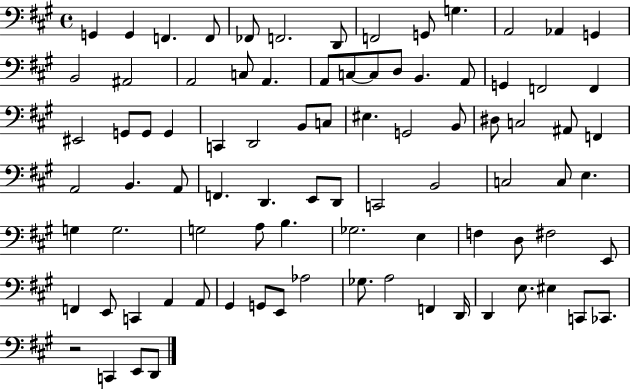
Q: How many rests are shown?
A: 1